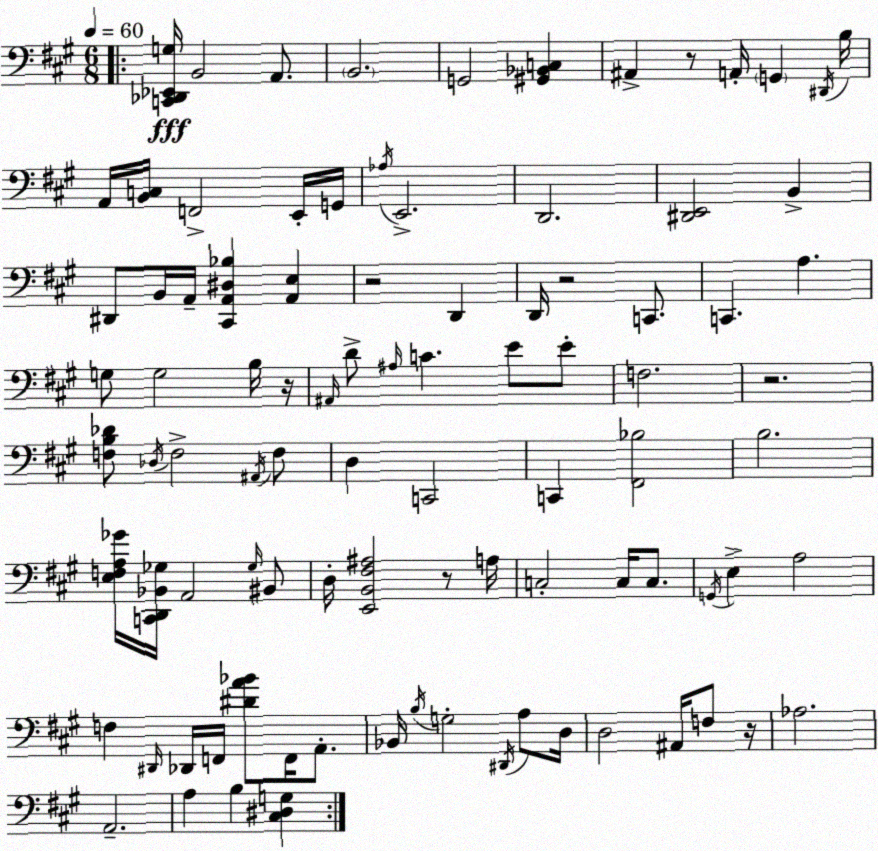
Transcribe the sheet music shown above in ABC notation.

X:1
T:
M:6/8
L:1/8
Q:1/4=60
K:A clef=bass
|: !fff![=C,,_D,,_E,,=G,]/2 B,,4 A,,3/2 | B,,6 | =G,,4 [^G,,_B,,=C,]2 | !accent!^A,,2 z .=A,,/2 =G,,2 {/^D,,/2} B,/2 |
A,,/2 [B,,=C,]/2 !accent!=F,,4 .E,,/2 =G,,/2 | {/_A,/2} !accent!E,,6 | D,,6 | [^D,,E,,]4 !accent!B,,2 |
^D,, B,,/2 !tenuto!A,,/2 [C,,A,,^D,_B,]2 [A,,E,]2 | z4 D,,2 | D,,/2 z4 =C,,3/2 | =C,,3 A,3 |
=G, =G,4 B,/2 z/2 | {^A,,/2} !accent!D {^A,/2} =C3 E .E | =F,6 | z6 |
[=F,B,_D] {/_D,/2} !accent!=F,4 {/^A,,/2} =F, | D,2 =C,,4 | =C,,2 [F,,_B,]4 | B,6 |
[E,=F,A,_G]/2 [=C,,D,,_B,,_G,]/2 A,,4 {_G,/2} ^B,, | .D,/2 [E,,B,,F,^A,]4 z =A,/2 | .=C,4 =C,/2 =C,3/2 | {/=G,,/2} !accent!E,2 A,4 |
=F,2 {^D,,/2} _D,,/2 =F,,/2 [^DA_B] =F,,/2 .A,,3/2 | _B,,/2 {/=B,/2} .=G,4 {/^D,,/2} A, =D,/2 | D,4 ^A,,/2 =F, z/2 | _A,6 |
!tenuto!A,,6 | A,2 B,2 [C,^D,=G,]2 :|